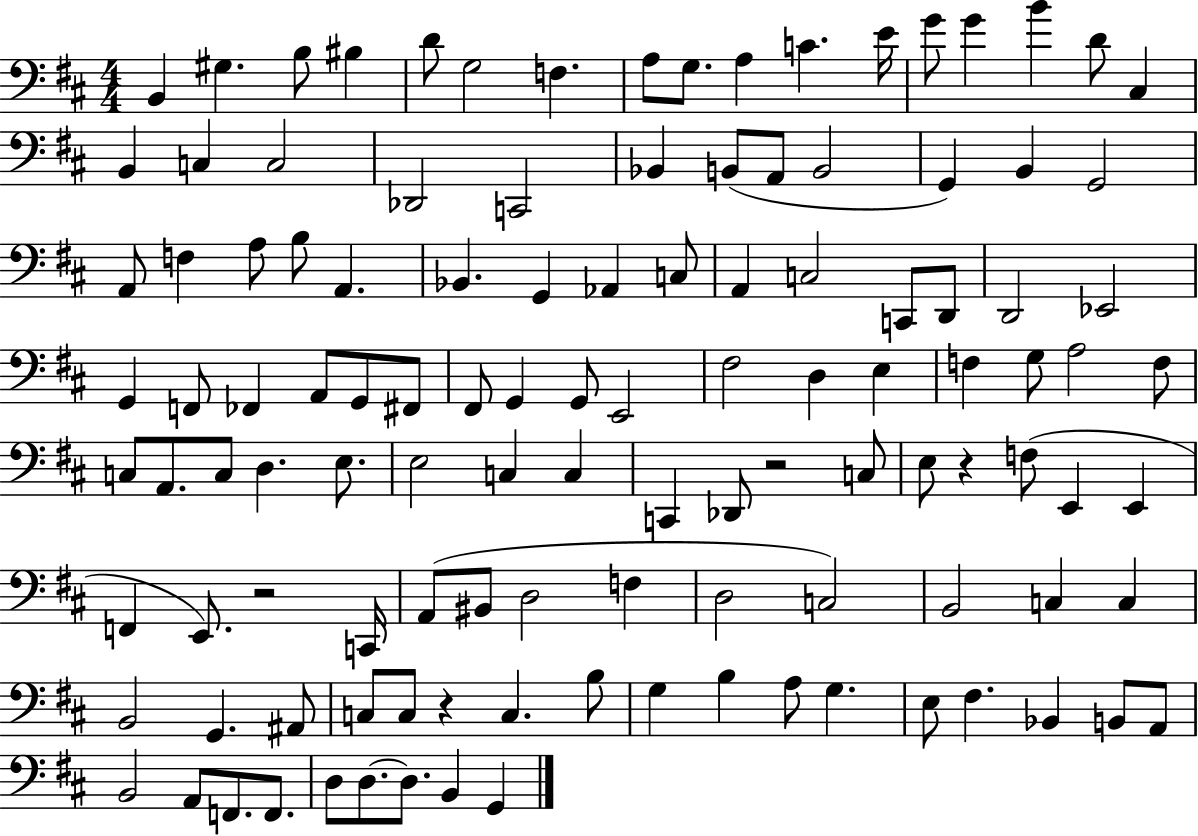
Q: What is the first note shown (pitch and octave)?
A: B2